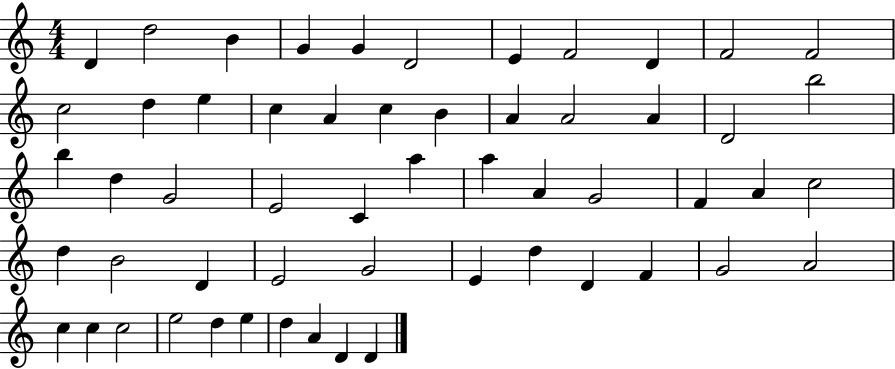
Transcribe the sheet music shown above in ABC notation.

X:1
T:
M:4/4
L:1/8
K:C
D2 d4 B2 | G2 G2 D4 | E2 F4 D2 | F4 F4 |
c4 d2 e2 | c2 A2 c2 B2 | A2 A4 A2 | D4 b4 |
b2 d2 G4 | E4 C2 a2 | a2 A2 G4 | F2 A2 c4 |
d2 B4 D2 | E4 G4 | E2 d2 D2 F2 | G4 A4 |
c2 c2 c4 | e4 d2 e2 | d2 A2 D2 D2 |]